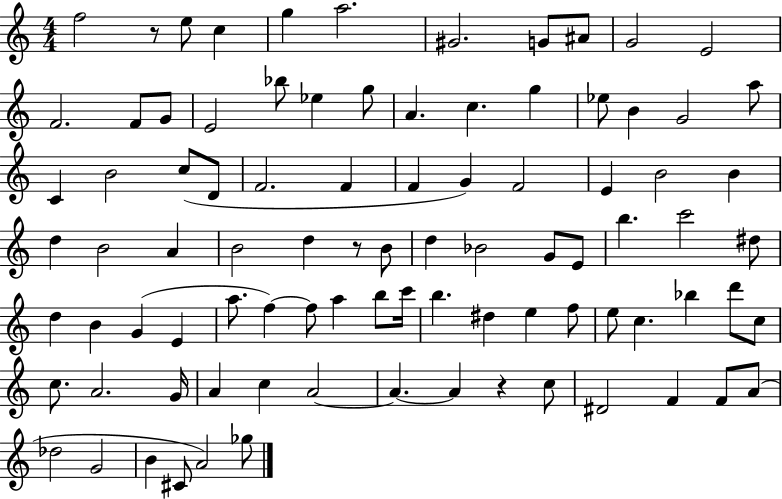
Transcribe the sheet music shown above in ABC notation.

X:1
T:
M:4/4
L:1/8
K:C
f4 z e c2 | g2 a6 | ^G6 =G ^A | G4 E4 |
F6 F G | E4 _b _e2 g | A3 c3 g2 | _e B2 G4 a |
C2 B4 (c D | F6 F2 | F2 G2) F4 | E2 B4 B2 |
d2 B4 A2 | B4 d2 z B | d2 _B4 G E | b3 c'4 ^d |
d2 B2 (G2 E2 | a3/2 f2-) f a2 b c'/2 | b3 ^d2 e2 f | e c3 _b2 d' c |
c3/2 A6 G/2 | A2 c2 A4- | A3- A2 z2 c | ^D4 F2 F (A |
_d4 G4 | B2 ^C A4) _g |]